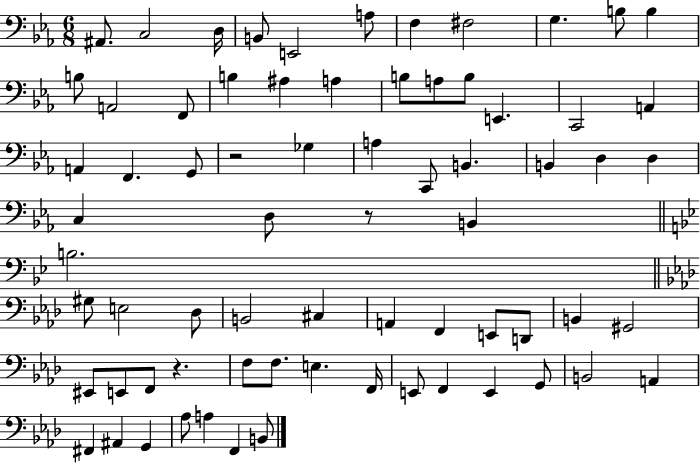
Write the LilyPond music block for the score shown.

{
  \clef bass
  \numericTimeSignature
  \time 6/8
  \key ees \major
  ais,8. c2 d16 | b,8 e,2 a8 | f4 fis2 | g4. b8 b4 | \break b8 a,2 f,8 | b4 ais4 a4 | b8 a8 b8 e,4. | c,2 a,4 | \break a,4 f,4. g,8 | r2 ges4 | a4 c,8 b,4. | b,4 d4 d4 | \break c4 d8 r8 b,4 | \bar "||" \break \key bes \major b2. | \bar "||" \break \key f \minor gis8 e2 des8 | b,2 cis4 | a,4 f,4 e,8 d,8 | b,4 gis,2 | \break eis,8 e,8 f,8 r4. | f8 f8. e4. f,16 | e,8 f,4 e,4 g,8 | b,2 a,4 | \break fis,4 ais,4 g,4 | aes8 a4 f,4 b,8 | \bar "|."
}